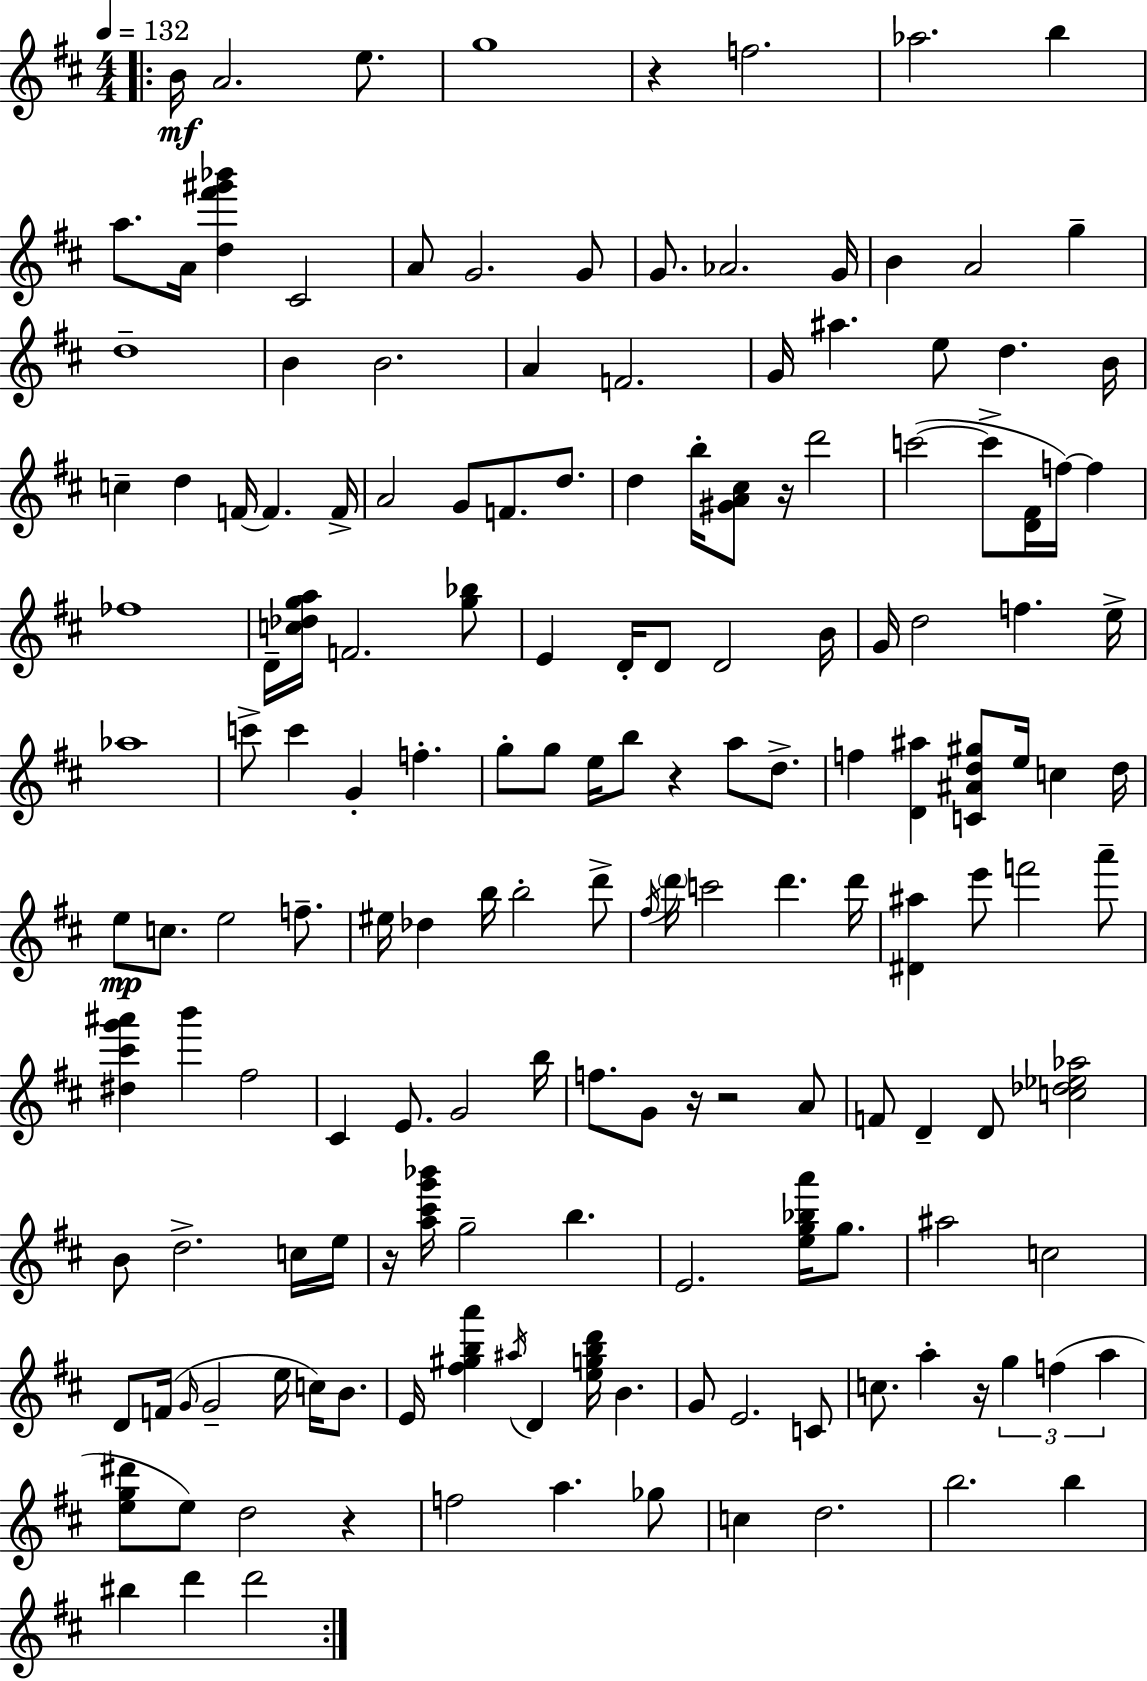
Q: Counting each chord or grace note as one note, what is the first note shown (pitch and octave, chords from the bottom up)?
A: B4